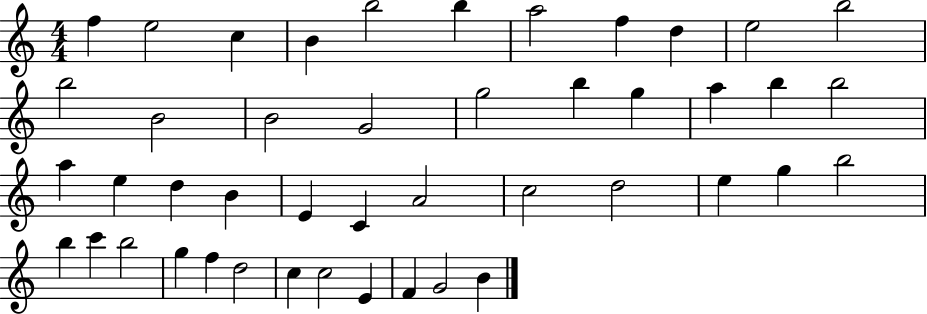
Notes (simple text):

F5/q E5/h C5/q B4/q B5/h B5/q A5/h F5/q D5/q E5/h B5/h B5/h B4/h B4/h G4/h G5/h B5/q G5/q A5/q B5/q B5/h A5/q E5/q D5/q B4/q E4/q C4/q A4/h C5/h D5/h E5/q G5/q B5/h B5/q C6/q B5/h G5/q F5/q D5/h C5/q C5/h E4/q F4/q G4/h B4/q